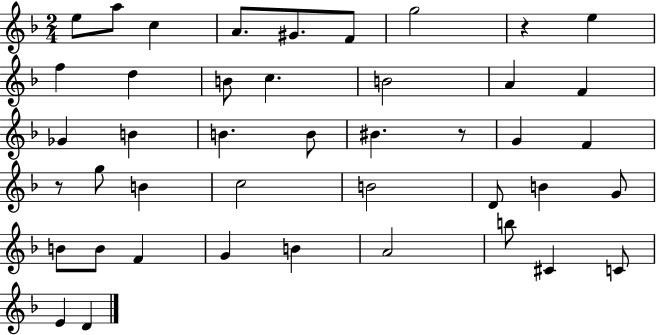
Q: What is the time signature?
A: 2/4